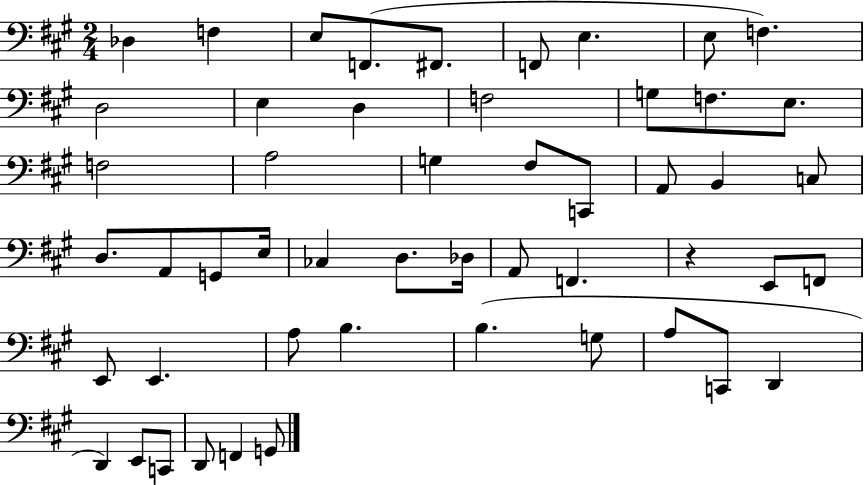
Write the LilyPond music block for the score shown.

{
  \clef bass
  \numericTimeSignature
  \time 2/4
  \key a \major
  des4 f4 | e8 f,8.( fis,8. | f,8 e4. | e8 f4.) | \break d2 | e4 d4 | f2 | g8 f8. e8. | \break f2 | a2 | g4 fis8 c,8 | a,8 b,4 c8 | \break d8. a,8 g,8 e16 | ces4 d8. des16 | a,8 f,4. | r4 e,8 f,8 | \break e,8 e,4. | a8 b4. | b4.( g8 | a8 c,8 d,4 | \break d,4) e,8 c,8 | d,8 f,4 g,8 | \bar "|."
}